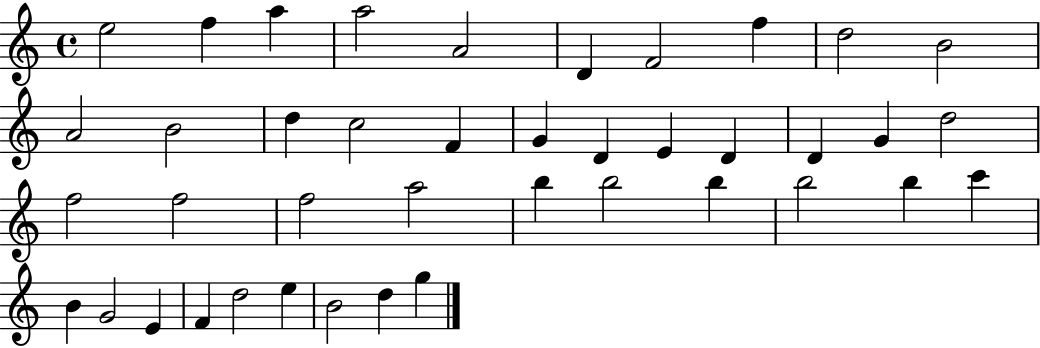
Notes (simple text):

E5/h F5/q A5/q A5/h A4/h D4/q F4/h F5/q D5/h B4/h A4/h B4/h D5/q C5/h F4/q G4/q D4/q E4/q D4/q D4/q G4/q D5/h F5/h F5/h F5/h A5/h B5/q B5/h B5/q B5/h B5/q C6/q B4/q G4/h E4/q F4/q D5/h E5/q B4/h D5/q G5/q